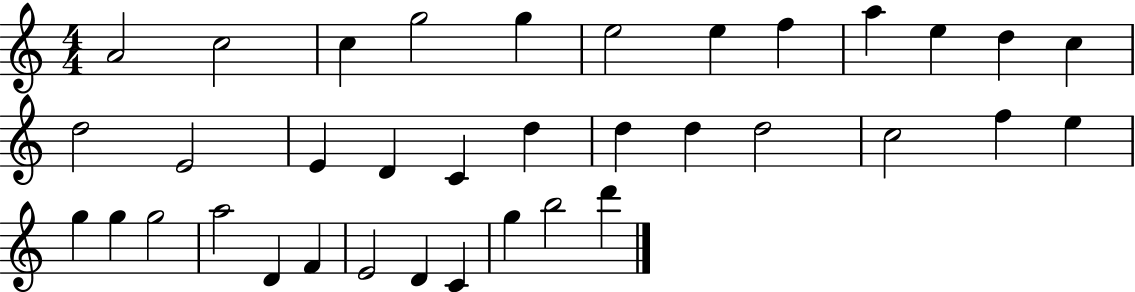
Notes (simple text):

A4/h C5/h C5/q G5/h G5/q E5/h E5/q F5/q A5/q E5/q D5/q C5/q D5/h E4/h E4/q D4/q C4/q D5/q D5/q D5/q D5/h C5/h F5/q E5/q G5/q G5/q G5/h A5/h D4/q F4/q E4/h D4/q C4/q G5/q B5/h D6/q